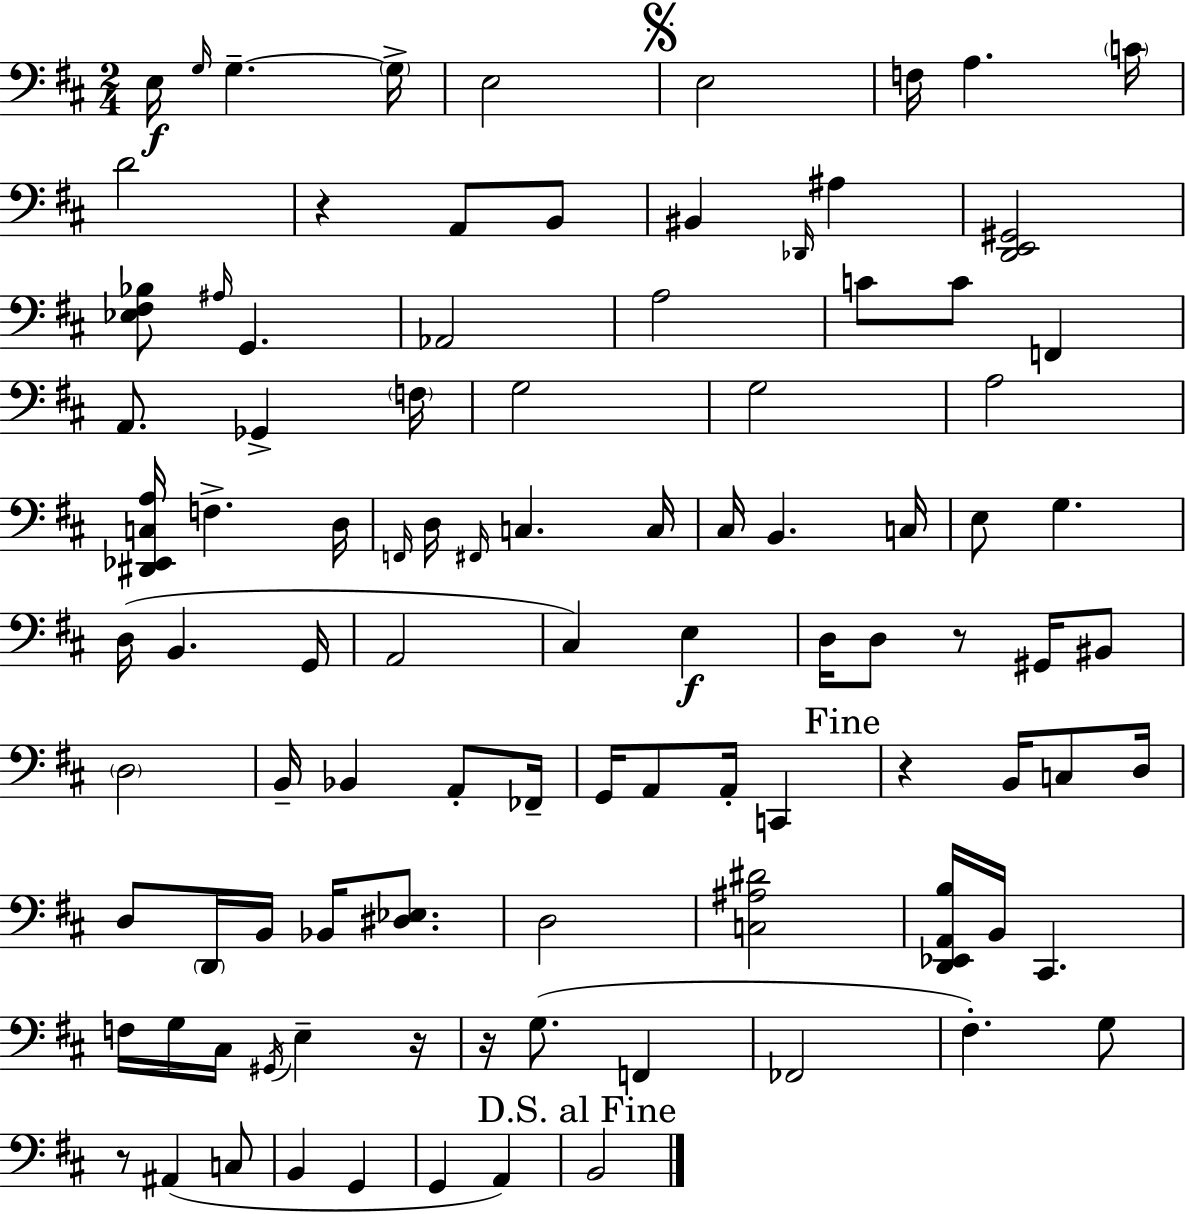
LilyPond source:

{
  \clef bass
  \numericTimeSignature
  \time 2/4
  \key d \major
  e16\f \grace { g16 } g4.--~ \parenthesize g16-> | e2 | \mark \markup { \musicglyph "scripts.segno" } e2 | f16 a4. \parenthesize c'16 | \break d'2 | r4 a,8 b,8 | bis,4 \grace { des,16 } ais4 | <d, e, gis,>2 | \break <ees fis bes>8 \grace { ais16 } g,4. | aes,2 | a2 | c'8 c'8 f,4 | \break a,8. ges,4-> \parenthesize f16 | g2 | g2 | a2 | \break <dis, ees, c a>16 f4.-> d16 | \grace { f,16 } d16 \grace { fis,16 } c4. c16 | cis16 b,4. c16 | e8 g4. | \break d16( b,4. g,16 | a,2 | cis4) e4\f | d16 d8 r8 gis,16 bis,8 | \break \parenthesize d2 | b,16-- bes,4 a,8-. fes,16-- | g,16 a,8 a,16-. c,4 | \once \override Score.RehearsalMark.break-visibility = #begin-of-line-invisible \once \override Score.RehearsalMark.self-alignment-X = #RIGHT \mark "Fine" r4 b,16 c8 d16 | \break d8 \parenthesize d,16 b,16 bes,16 <dis ees>8. | d2 | <c ais dis'>2 | <d, ees, a, b>16 b,16 cis,4. | \break f16 g16 cis16 \acciaccatura { gis,16 } e4-- r16 | r16 g8.( f,4 | fes,2 | fis4.-.) g8 | \break r8 ais,4( c8 | b,4 g,4 | g,4 a,4) | b,2 | \break \once \override Score.RehearsalMark.break-visibility = #begin-of-line-invisible \once \override Score.RehearsalMark.self-alignment-X = #RIGHT \mark "D.S. al Fine" \bar "|."
}